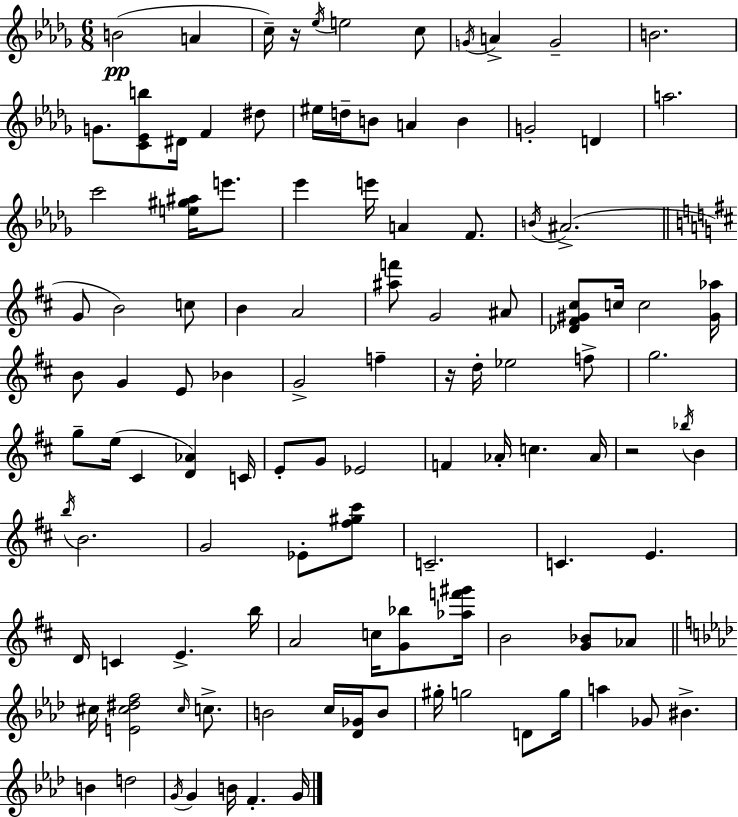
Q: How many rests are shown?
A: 3